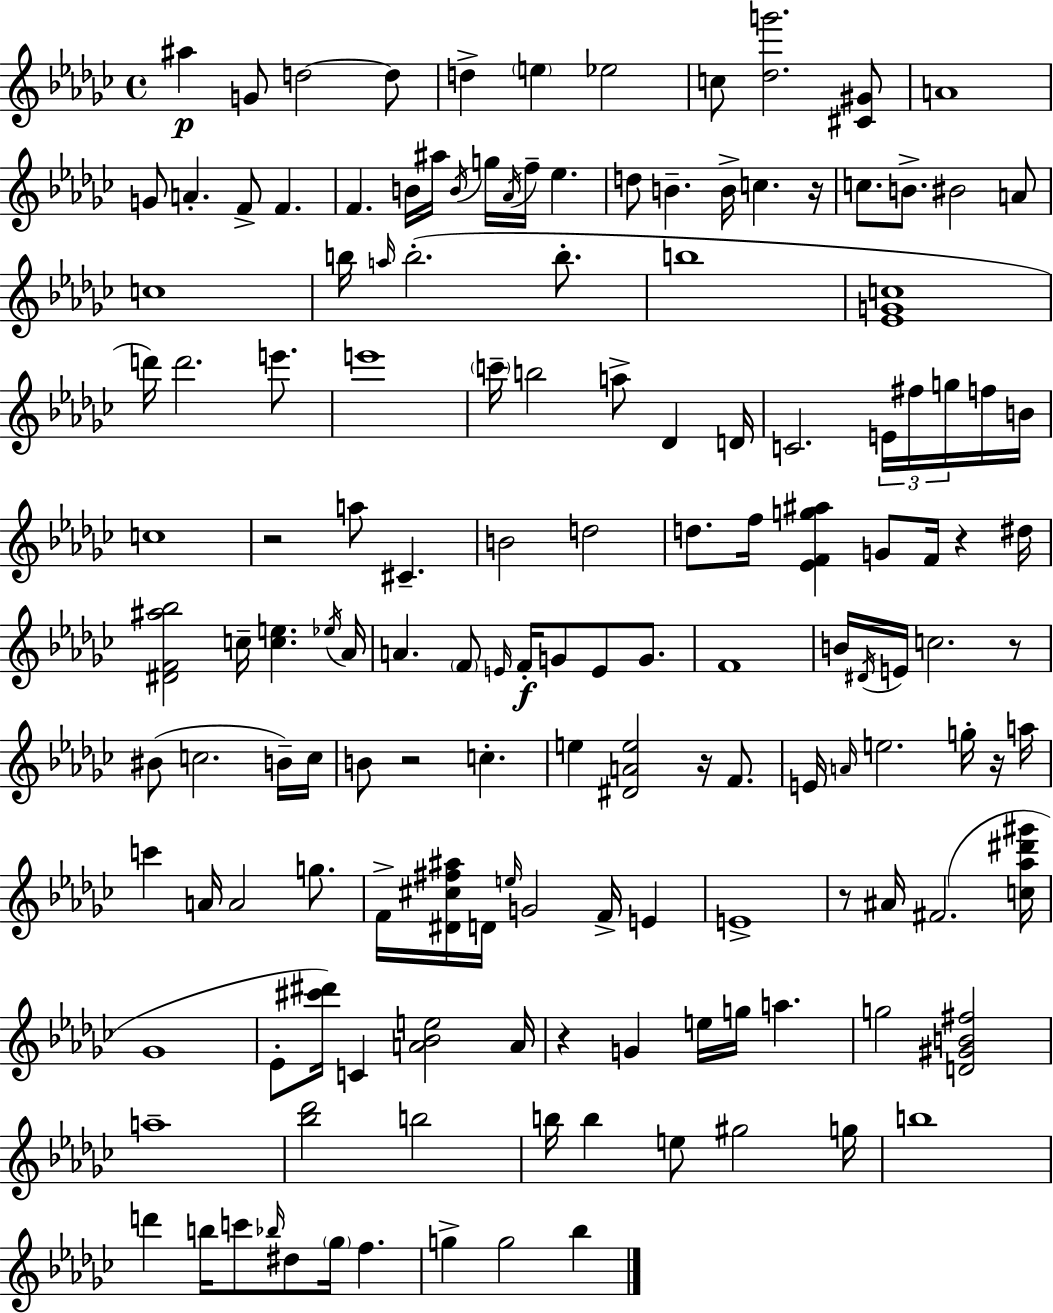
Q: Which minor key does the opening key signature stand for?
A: Eb minor